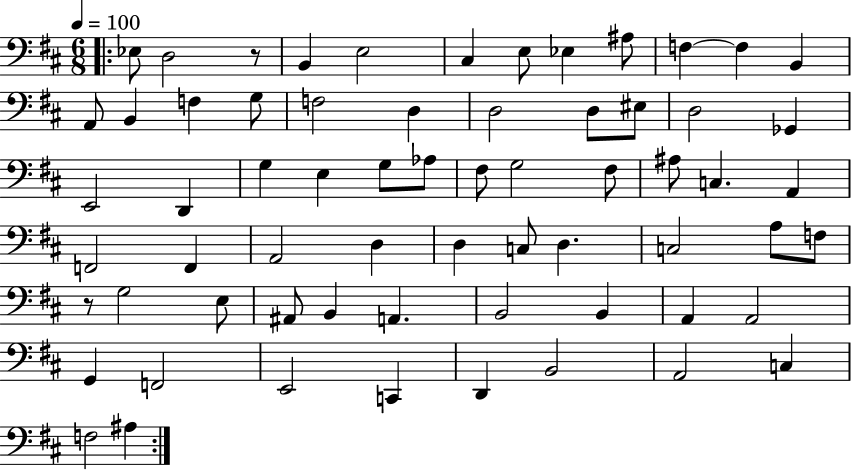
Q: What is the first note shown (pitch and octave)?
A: Eb3